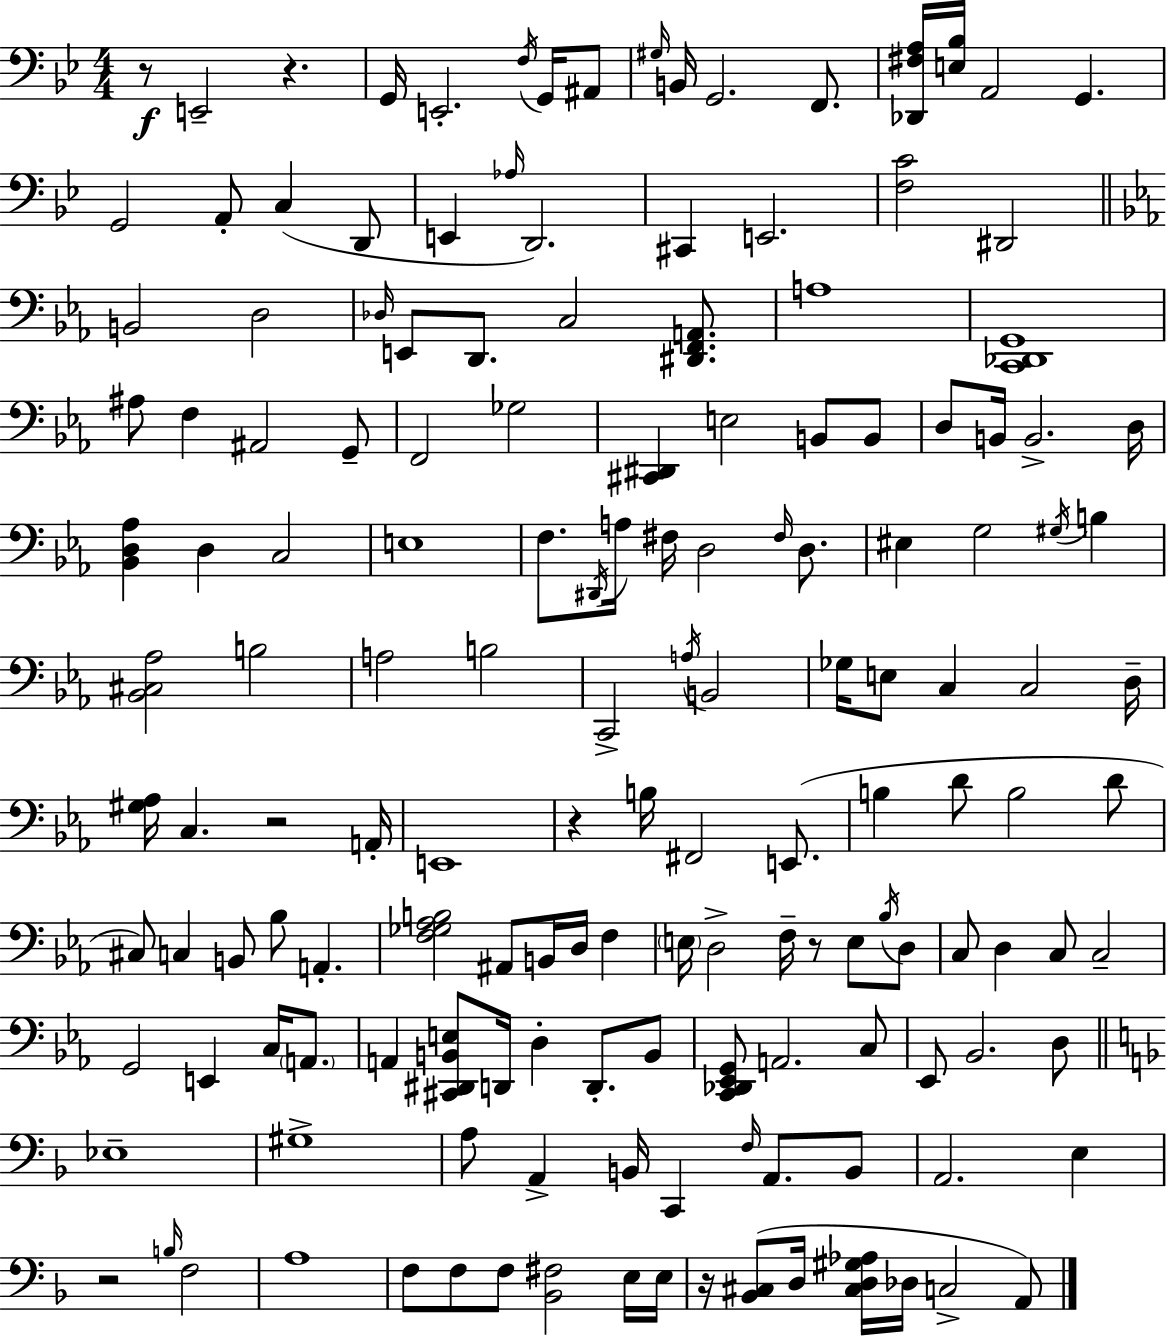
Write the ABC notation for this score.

X:1
T:
M:4/4
L:1/8
K:Gm clef=bass
!f!z !tenuto!=E,,4 z3 | G,,/2 .=E,,6 {/F,/2} G,,/2 ^A,, | {^G,/2} =B,,/2 =G,,6 F,,3/2 | [_D,,^F,A,]/2 [=E,B,]/2 A,,4 G,,3 |
G,,4 .A,, (C,2 D,, | =E,,2 {_A,/2} D,,6) | ^C,,2 =E,,6 | [F,C]4 ^D,,4 ||
K:Eb clef=bass
=B,,4 D,4 | {_D,/2} =E,, =D,,3/2 C,4 [^D,,F,,=A,,]3/2 | =A,8 | [C,,_D,,G,,]8 |
^A, F,2 ^A,,4 !tenuto!G,, | F,,4 _G,4 | [^C,,^D,,]2 =E,4 =B,, =B,, | D, =B,,/2 !accent!=B,,6 D,/2 |
[B,,D,A,]2 D,2 C,4 | =E,8 | F,3/2 {/^D,,/2} =A,/2 ^F,/2 =D,4 {^F,/2} =D,3/2 | ^E,2 G,4 {/^G,/2} =B,2 |
[B,,^C,A,]4 =B,4 | =A,4 =B,4 | !accent!C,,4 {/=A,/2} =B,,4 | _G,/2 =E, C,2 C,4 !tenuto!D,/2 |
[^G,A,]/2 C,3 z4 .=A,,/2 | =E,,8 | z2 =B,/2 ^F,,4 (=E,,3/2 | =B,2 D =B,4 D |
^C,) =C,2 =B,, _B, .=A,,3 | [F,_G,A,=B,]4 ^A,, =B,,/2 D,/2 F,2 | =E,/2 !accent!D,4 !tenuto!F,/2 z =E, {/B,/2} D, | C, D,2 C, !tenuto!C,4 |
G,,4 =E,,2 C,/2 =A,,3/2 | =A,,2 [^C,,^D,,=B,,=E,] =D,,/2 .=D,2 .=D,,3/2 =B,, | [C,,_D,,E,,G,,] =A,,6 C, | E,, B,,6 D, ||
K:F clef=bass
!tenuto!_E,8 | !accent!^G,8 | A, !accent!A,,2 =B,,/2 C,,2 {F,/2} A,,3/2 =B,, | A,,6 E,2 |
z4 {=B,/2} F,4 | A,8 | F, F, F, [B,,^F,]4 E,/2 E,/2 | z/2 ([B,,^C,] D,/2 [^C,D,^G,_A,]/2 _D,/2 !accent!=C,4 =A,,) |]